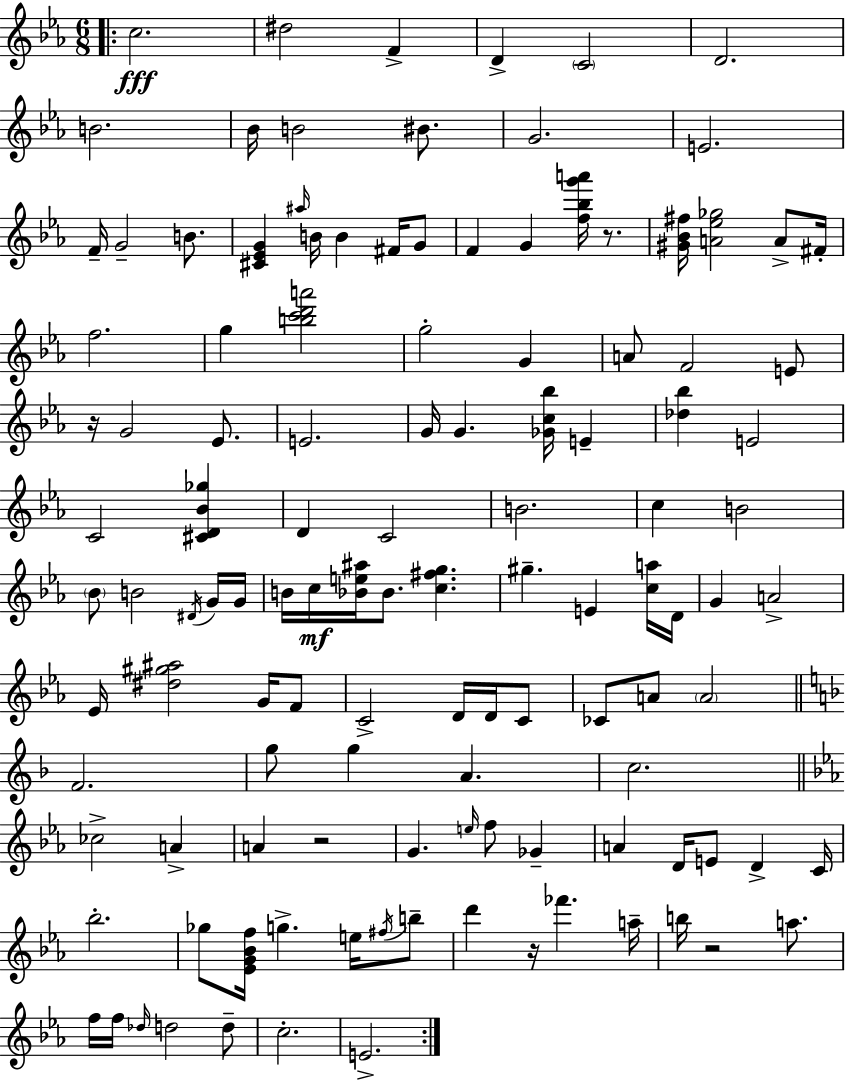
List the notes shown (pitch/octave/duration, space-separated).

C5/h. D#5/h F4/q D4/q C4/h D4/h. B4/h. Bb4/s B4/h B#4/e. G4/h. E4/h. F4/s G4/h B4/e. [C#4,Eb4,G4]/q {A#5/s} B4/s B4/q F#4/s G4/e F4/q G4/q [F5,Bb5,G6,A6]/s R/e. [G#4,Bb4,F#5]/s [A4,Eb5,Gb5]/h A4/e F#4/s F5/h. G5/q [B5,C6,D6,A6]/h G5/h G4/q A4/e F4/h E4/e R/s G4/h Eb4/e. E4/h. G4/s G4/q. [Gb4,C5,Bb5]/s E4/q [Db5,Bb5]/q E4/h C4/h [C#4,D4,Bb4,Gb5]/q D4/q C4/h B4/h. C5/q B4/h Bb4/e B4/h {D#4/s} G4/s G4/s B4/s C5/s [Bb4,E5,A#5]/s Bb4/e. [C5,F#5,G5]/q. G#5/q. E4/q [C5,A5]/s D4/s G4/q A4/h Eb4/s [D#5,G#5,A#5]/h G4/s F4/e C4/h D4/s D4/s C4/e Cb4/e A4/e A4/h F4/h. G5/e G5/q A4/q. C5/h. Cb5/h A4/q A4/q R/h G4/q. {E5/s} F5/e Gb4/q A4/q D4/s E4/e D4/q C4/s Bb5/h. Gb5/e [Eb4,G4,Bb4,F5]/s G5/q. E5/s {F#5/s} B5/e D6/q R/s Fb6/q. A5/s B5/s R/h A5/e. F5/s F5/s {Db5/s} D5/h D5/e C5/h. E4/h.